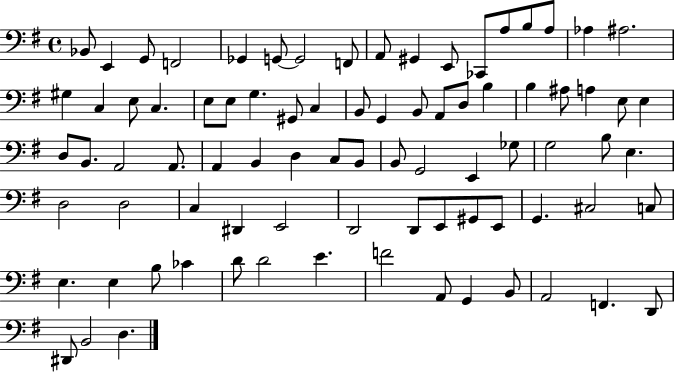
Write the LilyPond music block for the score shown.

{
  \clef bass
  \time 4/4
  \defaultTimeSignature
  \key g \major
  bes,8 e,4 g,8 f,2 | ges,4 g,8~ g,2 f,8 | a,8 gis,4 e,8 ces,8 a8 b8 a8 | aes4 ais2. | \break gis4 c4 e8 c4. | e8 e8 g4. gis,8 c4 | b,8 g,4 b,8 a,8 d8 b4 | b4 ais8 a4 e8 e4 | \break d8 b,8. a,2 a,8. | a,4 b,4 d4 c8 b,8 | b,8 g,2 e,4 ges8 | g2 b8 e4. | \break d2 d2 | c4 dis,4 e,2 | d,2 d,8 e,8 gis,8 e,8 | g,4. cis2 c8 | \break e4. e4 b8 ces'4 | d'8 d'2 e'4. | f'2 a,8 g,4 b,8 | a,2 f,4. d,8 | \break dis,8 b,2 d4. | \bar "|."
}